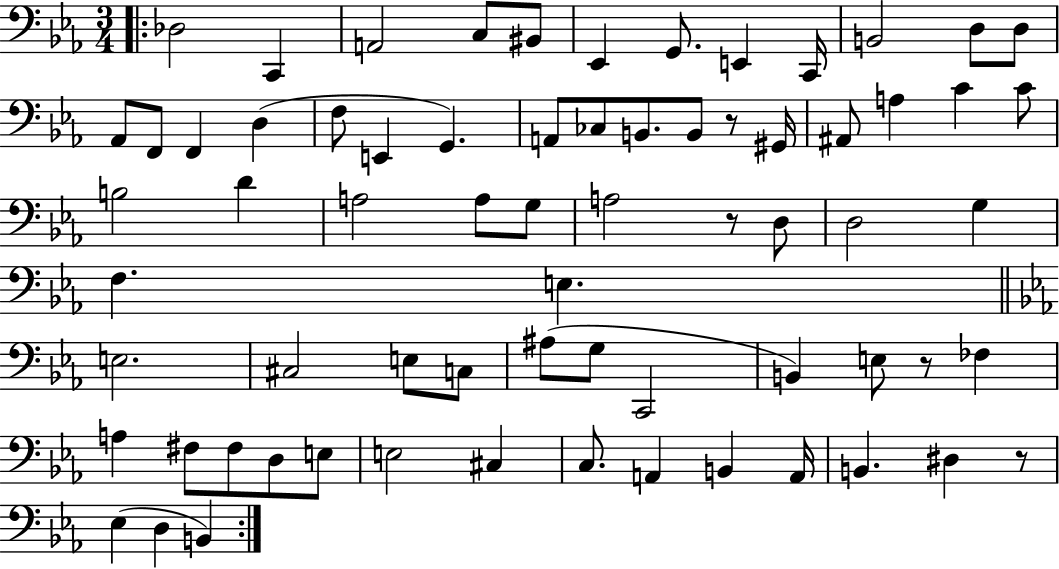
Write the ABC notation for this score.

X:1
T:
M:3/4
L:1/8
K:Eb clef=bass
|: _D,4 C,,2 | =A,,4 C, ^B,, | E,,2 G,,3/2 =E,,2 C,,/2 | =B,,4 D, D, |
A,, F,, F,,2 (D,2 | F, =E,,2 G,,3) | =A,, _C, =B,,3/2 =B,, z ^G,,/2 | ^A,, =A,2 C2 C |
=B,4 D2 | =A,4 =A, G, | =A,4 z D, | D,4 G,2 |
F,3 =E,3 ||
K:Cm clef=bass
=E,6 | ^C,4 =E, =C, | (^A, G, C,,4 | =B,,2) =E, z _F,2 |
=A,2 ^F, ^F, D, =E, | =E,4 ^C,2 | C,3/2 =A,,2 =B,,2 =A,,/2 | =B,,3 ^D,2 z |
(E,2 D,2 =B,,2) :|